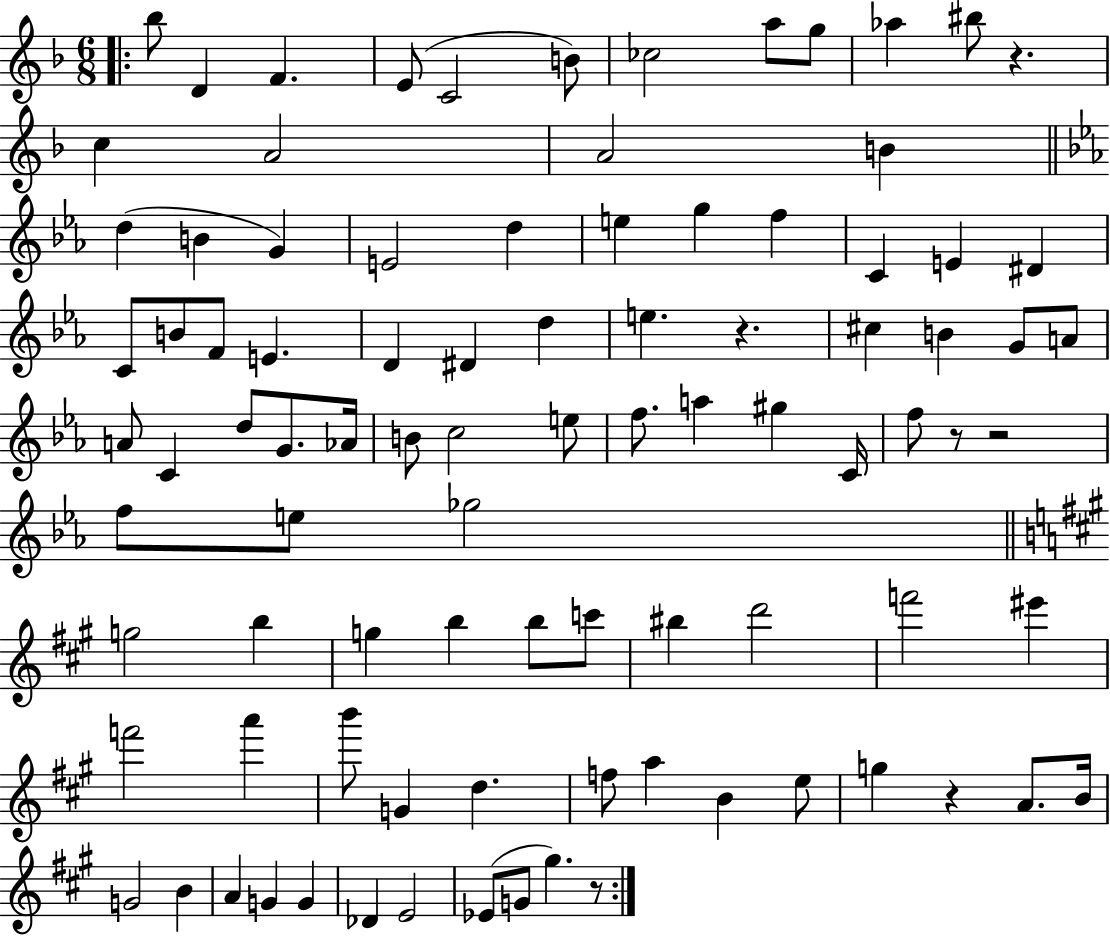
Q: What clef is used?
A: treble